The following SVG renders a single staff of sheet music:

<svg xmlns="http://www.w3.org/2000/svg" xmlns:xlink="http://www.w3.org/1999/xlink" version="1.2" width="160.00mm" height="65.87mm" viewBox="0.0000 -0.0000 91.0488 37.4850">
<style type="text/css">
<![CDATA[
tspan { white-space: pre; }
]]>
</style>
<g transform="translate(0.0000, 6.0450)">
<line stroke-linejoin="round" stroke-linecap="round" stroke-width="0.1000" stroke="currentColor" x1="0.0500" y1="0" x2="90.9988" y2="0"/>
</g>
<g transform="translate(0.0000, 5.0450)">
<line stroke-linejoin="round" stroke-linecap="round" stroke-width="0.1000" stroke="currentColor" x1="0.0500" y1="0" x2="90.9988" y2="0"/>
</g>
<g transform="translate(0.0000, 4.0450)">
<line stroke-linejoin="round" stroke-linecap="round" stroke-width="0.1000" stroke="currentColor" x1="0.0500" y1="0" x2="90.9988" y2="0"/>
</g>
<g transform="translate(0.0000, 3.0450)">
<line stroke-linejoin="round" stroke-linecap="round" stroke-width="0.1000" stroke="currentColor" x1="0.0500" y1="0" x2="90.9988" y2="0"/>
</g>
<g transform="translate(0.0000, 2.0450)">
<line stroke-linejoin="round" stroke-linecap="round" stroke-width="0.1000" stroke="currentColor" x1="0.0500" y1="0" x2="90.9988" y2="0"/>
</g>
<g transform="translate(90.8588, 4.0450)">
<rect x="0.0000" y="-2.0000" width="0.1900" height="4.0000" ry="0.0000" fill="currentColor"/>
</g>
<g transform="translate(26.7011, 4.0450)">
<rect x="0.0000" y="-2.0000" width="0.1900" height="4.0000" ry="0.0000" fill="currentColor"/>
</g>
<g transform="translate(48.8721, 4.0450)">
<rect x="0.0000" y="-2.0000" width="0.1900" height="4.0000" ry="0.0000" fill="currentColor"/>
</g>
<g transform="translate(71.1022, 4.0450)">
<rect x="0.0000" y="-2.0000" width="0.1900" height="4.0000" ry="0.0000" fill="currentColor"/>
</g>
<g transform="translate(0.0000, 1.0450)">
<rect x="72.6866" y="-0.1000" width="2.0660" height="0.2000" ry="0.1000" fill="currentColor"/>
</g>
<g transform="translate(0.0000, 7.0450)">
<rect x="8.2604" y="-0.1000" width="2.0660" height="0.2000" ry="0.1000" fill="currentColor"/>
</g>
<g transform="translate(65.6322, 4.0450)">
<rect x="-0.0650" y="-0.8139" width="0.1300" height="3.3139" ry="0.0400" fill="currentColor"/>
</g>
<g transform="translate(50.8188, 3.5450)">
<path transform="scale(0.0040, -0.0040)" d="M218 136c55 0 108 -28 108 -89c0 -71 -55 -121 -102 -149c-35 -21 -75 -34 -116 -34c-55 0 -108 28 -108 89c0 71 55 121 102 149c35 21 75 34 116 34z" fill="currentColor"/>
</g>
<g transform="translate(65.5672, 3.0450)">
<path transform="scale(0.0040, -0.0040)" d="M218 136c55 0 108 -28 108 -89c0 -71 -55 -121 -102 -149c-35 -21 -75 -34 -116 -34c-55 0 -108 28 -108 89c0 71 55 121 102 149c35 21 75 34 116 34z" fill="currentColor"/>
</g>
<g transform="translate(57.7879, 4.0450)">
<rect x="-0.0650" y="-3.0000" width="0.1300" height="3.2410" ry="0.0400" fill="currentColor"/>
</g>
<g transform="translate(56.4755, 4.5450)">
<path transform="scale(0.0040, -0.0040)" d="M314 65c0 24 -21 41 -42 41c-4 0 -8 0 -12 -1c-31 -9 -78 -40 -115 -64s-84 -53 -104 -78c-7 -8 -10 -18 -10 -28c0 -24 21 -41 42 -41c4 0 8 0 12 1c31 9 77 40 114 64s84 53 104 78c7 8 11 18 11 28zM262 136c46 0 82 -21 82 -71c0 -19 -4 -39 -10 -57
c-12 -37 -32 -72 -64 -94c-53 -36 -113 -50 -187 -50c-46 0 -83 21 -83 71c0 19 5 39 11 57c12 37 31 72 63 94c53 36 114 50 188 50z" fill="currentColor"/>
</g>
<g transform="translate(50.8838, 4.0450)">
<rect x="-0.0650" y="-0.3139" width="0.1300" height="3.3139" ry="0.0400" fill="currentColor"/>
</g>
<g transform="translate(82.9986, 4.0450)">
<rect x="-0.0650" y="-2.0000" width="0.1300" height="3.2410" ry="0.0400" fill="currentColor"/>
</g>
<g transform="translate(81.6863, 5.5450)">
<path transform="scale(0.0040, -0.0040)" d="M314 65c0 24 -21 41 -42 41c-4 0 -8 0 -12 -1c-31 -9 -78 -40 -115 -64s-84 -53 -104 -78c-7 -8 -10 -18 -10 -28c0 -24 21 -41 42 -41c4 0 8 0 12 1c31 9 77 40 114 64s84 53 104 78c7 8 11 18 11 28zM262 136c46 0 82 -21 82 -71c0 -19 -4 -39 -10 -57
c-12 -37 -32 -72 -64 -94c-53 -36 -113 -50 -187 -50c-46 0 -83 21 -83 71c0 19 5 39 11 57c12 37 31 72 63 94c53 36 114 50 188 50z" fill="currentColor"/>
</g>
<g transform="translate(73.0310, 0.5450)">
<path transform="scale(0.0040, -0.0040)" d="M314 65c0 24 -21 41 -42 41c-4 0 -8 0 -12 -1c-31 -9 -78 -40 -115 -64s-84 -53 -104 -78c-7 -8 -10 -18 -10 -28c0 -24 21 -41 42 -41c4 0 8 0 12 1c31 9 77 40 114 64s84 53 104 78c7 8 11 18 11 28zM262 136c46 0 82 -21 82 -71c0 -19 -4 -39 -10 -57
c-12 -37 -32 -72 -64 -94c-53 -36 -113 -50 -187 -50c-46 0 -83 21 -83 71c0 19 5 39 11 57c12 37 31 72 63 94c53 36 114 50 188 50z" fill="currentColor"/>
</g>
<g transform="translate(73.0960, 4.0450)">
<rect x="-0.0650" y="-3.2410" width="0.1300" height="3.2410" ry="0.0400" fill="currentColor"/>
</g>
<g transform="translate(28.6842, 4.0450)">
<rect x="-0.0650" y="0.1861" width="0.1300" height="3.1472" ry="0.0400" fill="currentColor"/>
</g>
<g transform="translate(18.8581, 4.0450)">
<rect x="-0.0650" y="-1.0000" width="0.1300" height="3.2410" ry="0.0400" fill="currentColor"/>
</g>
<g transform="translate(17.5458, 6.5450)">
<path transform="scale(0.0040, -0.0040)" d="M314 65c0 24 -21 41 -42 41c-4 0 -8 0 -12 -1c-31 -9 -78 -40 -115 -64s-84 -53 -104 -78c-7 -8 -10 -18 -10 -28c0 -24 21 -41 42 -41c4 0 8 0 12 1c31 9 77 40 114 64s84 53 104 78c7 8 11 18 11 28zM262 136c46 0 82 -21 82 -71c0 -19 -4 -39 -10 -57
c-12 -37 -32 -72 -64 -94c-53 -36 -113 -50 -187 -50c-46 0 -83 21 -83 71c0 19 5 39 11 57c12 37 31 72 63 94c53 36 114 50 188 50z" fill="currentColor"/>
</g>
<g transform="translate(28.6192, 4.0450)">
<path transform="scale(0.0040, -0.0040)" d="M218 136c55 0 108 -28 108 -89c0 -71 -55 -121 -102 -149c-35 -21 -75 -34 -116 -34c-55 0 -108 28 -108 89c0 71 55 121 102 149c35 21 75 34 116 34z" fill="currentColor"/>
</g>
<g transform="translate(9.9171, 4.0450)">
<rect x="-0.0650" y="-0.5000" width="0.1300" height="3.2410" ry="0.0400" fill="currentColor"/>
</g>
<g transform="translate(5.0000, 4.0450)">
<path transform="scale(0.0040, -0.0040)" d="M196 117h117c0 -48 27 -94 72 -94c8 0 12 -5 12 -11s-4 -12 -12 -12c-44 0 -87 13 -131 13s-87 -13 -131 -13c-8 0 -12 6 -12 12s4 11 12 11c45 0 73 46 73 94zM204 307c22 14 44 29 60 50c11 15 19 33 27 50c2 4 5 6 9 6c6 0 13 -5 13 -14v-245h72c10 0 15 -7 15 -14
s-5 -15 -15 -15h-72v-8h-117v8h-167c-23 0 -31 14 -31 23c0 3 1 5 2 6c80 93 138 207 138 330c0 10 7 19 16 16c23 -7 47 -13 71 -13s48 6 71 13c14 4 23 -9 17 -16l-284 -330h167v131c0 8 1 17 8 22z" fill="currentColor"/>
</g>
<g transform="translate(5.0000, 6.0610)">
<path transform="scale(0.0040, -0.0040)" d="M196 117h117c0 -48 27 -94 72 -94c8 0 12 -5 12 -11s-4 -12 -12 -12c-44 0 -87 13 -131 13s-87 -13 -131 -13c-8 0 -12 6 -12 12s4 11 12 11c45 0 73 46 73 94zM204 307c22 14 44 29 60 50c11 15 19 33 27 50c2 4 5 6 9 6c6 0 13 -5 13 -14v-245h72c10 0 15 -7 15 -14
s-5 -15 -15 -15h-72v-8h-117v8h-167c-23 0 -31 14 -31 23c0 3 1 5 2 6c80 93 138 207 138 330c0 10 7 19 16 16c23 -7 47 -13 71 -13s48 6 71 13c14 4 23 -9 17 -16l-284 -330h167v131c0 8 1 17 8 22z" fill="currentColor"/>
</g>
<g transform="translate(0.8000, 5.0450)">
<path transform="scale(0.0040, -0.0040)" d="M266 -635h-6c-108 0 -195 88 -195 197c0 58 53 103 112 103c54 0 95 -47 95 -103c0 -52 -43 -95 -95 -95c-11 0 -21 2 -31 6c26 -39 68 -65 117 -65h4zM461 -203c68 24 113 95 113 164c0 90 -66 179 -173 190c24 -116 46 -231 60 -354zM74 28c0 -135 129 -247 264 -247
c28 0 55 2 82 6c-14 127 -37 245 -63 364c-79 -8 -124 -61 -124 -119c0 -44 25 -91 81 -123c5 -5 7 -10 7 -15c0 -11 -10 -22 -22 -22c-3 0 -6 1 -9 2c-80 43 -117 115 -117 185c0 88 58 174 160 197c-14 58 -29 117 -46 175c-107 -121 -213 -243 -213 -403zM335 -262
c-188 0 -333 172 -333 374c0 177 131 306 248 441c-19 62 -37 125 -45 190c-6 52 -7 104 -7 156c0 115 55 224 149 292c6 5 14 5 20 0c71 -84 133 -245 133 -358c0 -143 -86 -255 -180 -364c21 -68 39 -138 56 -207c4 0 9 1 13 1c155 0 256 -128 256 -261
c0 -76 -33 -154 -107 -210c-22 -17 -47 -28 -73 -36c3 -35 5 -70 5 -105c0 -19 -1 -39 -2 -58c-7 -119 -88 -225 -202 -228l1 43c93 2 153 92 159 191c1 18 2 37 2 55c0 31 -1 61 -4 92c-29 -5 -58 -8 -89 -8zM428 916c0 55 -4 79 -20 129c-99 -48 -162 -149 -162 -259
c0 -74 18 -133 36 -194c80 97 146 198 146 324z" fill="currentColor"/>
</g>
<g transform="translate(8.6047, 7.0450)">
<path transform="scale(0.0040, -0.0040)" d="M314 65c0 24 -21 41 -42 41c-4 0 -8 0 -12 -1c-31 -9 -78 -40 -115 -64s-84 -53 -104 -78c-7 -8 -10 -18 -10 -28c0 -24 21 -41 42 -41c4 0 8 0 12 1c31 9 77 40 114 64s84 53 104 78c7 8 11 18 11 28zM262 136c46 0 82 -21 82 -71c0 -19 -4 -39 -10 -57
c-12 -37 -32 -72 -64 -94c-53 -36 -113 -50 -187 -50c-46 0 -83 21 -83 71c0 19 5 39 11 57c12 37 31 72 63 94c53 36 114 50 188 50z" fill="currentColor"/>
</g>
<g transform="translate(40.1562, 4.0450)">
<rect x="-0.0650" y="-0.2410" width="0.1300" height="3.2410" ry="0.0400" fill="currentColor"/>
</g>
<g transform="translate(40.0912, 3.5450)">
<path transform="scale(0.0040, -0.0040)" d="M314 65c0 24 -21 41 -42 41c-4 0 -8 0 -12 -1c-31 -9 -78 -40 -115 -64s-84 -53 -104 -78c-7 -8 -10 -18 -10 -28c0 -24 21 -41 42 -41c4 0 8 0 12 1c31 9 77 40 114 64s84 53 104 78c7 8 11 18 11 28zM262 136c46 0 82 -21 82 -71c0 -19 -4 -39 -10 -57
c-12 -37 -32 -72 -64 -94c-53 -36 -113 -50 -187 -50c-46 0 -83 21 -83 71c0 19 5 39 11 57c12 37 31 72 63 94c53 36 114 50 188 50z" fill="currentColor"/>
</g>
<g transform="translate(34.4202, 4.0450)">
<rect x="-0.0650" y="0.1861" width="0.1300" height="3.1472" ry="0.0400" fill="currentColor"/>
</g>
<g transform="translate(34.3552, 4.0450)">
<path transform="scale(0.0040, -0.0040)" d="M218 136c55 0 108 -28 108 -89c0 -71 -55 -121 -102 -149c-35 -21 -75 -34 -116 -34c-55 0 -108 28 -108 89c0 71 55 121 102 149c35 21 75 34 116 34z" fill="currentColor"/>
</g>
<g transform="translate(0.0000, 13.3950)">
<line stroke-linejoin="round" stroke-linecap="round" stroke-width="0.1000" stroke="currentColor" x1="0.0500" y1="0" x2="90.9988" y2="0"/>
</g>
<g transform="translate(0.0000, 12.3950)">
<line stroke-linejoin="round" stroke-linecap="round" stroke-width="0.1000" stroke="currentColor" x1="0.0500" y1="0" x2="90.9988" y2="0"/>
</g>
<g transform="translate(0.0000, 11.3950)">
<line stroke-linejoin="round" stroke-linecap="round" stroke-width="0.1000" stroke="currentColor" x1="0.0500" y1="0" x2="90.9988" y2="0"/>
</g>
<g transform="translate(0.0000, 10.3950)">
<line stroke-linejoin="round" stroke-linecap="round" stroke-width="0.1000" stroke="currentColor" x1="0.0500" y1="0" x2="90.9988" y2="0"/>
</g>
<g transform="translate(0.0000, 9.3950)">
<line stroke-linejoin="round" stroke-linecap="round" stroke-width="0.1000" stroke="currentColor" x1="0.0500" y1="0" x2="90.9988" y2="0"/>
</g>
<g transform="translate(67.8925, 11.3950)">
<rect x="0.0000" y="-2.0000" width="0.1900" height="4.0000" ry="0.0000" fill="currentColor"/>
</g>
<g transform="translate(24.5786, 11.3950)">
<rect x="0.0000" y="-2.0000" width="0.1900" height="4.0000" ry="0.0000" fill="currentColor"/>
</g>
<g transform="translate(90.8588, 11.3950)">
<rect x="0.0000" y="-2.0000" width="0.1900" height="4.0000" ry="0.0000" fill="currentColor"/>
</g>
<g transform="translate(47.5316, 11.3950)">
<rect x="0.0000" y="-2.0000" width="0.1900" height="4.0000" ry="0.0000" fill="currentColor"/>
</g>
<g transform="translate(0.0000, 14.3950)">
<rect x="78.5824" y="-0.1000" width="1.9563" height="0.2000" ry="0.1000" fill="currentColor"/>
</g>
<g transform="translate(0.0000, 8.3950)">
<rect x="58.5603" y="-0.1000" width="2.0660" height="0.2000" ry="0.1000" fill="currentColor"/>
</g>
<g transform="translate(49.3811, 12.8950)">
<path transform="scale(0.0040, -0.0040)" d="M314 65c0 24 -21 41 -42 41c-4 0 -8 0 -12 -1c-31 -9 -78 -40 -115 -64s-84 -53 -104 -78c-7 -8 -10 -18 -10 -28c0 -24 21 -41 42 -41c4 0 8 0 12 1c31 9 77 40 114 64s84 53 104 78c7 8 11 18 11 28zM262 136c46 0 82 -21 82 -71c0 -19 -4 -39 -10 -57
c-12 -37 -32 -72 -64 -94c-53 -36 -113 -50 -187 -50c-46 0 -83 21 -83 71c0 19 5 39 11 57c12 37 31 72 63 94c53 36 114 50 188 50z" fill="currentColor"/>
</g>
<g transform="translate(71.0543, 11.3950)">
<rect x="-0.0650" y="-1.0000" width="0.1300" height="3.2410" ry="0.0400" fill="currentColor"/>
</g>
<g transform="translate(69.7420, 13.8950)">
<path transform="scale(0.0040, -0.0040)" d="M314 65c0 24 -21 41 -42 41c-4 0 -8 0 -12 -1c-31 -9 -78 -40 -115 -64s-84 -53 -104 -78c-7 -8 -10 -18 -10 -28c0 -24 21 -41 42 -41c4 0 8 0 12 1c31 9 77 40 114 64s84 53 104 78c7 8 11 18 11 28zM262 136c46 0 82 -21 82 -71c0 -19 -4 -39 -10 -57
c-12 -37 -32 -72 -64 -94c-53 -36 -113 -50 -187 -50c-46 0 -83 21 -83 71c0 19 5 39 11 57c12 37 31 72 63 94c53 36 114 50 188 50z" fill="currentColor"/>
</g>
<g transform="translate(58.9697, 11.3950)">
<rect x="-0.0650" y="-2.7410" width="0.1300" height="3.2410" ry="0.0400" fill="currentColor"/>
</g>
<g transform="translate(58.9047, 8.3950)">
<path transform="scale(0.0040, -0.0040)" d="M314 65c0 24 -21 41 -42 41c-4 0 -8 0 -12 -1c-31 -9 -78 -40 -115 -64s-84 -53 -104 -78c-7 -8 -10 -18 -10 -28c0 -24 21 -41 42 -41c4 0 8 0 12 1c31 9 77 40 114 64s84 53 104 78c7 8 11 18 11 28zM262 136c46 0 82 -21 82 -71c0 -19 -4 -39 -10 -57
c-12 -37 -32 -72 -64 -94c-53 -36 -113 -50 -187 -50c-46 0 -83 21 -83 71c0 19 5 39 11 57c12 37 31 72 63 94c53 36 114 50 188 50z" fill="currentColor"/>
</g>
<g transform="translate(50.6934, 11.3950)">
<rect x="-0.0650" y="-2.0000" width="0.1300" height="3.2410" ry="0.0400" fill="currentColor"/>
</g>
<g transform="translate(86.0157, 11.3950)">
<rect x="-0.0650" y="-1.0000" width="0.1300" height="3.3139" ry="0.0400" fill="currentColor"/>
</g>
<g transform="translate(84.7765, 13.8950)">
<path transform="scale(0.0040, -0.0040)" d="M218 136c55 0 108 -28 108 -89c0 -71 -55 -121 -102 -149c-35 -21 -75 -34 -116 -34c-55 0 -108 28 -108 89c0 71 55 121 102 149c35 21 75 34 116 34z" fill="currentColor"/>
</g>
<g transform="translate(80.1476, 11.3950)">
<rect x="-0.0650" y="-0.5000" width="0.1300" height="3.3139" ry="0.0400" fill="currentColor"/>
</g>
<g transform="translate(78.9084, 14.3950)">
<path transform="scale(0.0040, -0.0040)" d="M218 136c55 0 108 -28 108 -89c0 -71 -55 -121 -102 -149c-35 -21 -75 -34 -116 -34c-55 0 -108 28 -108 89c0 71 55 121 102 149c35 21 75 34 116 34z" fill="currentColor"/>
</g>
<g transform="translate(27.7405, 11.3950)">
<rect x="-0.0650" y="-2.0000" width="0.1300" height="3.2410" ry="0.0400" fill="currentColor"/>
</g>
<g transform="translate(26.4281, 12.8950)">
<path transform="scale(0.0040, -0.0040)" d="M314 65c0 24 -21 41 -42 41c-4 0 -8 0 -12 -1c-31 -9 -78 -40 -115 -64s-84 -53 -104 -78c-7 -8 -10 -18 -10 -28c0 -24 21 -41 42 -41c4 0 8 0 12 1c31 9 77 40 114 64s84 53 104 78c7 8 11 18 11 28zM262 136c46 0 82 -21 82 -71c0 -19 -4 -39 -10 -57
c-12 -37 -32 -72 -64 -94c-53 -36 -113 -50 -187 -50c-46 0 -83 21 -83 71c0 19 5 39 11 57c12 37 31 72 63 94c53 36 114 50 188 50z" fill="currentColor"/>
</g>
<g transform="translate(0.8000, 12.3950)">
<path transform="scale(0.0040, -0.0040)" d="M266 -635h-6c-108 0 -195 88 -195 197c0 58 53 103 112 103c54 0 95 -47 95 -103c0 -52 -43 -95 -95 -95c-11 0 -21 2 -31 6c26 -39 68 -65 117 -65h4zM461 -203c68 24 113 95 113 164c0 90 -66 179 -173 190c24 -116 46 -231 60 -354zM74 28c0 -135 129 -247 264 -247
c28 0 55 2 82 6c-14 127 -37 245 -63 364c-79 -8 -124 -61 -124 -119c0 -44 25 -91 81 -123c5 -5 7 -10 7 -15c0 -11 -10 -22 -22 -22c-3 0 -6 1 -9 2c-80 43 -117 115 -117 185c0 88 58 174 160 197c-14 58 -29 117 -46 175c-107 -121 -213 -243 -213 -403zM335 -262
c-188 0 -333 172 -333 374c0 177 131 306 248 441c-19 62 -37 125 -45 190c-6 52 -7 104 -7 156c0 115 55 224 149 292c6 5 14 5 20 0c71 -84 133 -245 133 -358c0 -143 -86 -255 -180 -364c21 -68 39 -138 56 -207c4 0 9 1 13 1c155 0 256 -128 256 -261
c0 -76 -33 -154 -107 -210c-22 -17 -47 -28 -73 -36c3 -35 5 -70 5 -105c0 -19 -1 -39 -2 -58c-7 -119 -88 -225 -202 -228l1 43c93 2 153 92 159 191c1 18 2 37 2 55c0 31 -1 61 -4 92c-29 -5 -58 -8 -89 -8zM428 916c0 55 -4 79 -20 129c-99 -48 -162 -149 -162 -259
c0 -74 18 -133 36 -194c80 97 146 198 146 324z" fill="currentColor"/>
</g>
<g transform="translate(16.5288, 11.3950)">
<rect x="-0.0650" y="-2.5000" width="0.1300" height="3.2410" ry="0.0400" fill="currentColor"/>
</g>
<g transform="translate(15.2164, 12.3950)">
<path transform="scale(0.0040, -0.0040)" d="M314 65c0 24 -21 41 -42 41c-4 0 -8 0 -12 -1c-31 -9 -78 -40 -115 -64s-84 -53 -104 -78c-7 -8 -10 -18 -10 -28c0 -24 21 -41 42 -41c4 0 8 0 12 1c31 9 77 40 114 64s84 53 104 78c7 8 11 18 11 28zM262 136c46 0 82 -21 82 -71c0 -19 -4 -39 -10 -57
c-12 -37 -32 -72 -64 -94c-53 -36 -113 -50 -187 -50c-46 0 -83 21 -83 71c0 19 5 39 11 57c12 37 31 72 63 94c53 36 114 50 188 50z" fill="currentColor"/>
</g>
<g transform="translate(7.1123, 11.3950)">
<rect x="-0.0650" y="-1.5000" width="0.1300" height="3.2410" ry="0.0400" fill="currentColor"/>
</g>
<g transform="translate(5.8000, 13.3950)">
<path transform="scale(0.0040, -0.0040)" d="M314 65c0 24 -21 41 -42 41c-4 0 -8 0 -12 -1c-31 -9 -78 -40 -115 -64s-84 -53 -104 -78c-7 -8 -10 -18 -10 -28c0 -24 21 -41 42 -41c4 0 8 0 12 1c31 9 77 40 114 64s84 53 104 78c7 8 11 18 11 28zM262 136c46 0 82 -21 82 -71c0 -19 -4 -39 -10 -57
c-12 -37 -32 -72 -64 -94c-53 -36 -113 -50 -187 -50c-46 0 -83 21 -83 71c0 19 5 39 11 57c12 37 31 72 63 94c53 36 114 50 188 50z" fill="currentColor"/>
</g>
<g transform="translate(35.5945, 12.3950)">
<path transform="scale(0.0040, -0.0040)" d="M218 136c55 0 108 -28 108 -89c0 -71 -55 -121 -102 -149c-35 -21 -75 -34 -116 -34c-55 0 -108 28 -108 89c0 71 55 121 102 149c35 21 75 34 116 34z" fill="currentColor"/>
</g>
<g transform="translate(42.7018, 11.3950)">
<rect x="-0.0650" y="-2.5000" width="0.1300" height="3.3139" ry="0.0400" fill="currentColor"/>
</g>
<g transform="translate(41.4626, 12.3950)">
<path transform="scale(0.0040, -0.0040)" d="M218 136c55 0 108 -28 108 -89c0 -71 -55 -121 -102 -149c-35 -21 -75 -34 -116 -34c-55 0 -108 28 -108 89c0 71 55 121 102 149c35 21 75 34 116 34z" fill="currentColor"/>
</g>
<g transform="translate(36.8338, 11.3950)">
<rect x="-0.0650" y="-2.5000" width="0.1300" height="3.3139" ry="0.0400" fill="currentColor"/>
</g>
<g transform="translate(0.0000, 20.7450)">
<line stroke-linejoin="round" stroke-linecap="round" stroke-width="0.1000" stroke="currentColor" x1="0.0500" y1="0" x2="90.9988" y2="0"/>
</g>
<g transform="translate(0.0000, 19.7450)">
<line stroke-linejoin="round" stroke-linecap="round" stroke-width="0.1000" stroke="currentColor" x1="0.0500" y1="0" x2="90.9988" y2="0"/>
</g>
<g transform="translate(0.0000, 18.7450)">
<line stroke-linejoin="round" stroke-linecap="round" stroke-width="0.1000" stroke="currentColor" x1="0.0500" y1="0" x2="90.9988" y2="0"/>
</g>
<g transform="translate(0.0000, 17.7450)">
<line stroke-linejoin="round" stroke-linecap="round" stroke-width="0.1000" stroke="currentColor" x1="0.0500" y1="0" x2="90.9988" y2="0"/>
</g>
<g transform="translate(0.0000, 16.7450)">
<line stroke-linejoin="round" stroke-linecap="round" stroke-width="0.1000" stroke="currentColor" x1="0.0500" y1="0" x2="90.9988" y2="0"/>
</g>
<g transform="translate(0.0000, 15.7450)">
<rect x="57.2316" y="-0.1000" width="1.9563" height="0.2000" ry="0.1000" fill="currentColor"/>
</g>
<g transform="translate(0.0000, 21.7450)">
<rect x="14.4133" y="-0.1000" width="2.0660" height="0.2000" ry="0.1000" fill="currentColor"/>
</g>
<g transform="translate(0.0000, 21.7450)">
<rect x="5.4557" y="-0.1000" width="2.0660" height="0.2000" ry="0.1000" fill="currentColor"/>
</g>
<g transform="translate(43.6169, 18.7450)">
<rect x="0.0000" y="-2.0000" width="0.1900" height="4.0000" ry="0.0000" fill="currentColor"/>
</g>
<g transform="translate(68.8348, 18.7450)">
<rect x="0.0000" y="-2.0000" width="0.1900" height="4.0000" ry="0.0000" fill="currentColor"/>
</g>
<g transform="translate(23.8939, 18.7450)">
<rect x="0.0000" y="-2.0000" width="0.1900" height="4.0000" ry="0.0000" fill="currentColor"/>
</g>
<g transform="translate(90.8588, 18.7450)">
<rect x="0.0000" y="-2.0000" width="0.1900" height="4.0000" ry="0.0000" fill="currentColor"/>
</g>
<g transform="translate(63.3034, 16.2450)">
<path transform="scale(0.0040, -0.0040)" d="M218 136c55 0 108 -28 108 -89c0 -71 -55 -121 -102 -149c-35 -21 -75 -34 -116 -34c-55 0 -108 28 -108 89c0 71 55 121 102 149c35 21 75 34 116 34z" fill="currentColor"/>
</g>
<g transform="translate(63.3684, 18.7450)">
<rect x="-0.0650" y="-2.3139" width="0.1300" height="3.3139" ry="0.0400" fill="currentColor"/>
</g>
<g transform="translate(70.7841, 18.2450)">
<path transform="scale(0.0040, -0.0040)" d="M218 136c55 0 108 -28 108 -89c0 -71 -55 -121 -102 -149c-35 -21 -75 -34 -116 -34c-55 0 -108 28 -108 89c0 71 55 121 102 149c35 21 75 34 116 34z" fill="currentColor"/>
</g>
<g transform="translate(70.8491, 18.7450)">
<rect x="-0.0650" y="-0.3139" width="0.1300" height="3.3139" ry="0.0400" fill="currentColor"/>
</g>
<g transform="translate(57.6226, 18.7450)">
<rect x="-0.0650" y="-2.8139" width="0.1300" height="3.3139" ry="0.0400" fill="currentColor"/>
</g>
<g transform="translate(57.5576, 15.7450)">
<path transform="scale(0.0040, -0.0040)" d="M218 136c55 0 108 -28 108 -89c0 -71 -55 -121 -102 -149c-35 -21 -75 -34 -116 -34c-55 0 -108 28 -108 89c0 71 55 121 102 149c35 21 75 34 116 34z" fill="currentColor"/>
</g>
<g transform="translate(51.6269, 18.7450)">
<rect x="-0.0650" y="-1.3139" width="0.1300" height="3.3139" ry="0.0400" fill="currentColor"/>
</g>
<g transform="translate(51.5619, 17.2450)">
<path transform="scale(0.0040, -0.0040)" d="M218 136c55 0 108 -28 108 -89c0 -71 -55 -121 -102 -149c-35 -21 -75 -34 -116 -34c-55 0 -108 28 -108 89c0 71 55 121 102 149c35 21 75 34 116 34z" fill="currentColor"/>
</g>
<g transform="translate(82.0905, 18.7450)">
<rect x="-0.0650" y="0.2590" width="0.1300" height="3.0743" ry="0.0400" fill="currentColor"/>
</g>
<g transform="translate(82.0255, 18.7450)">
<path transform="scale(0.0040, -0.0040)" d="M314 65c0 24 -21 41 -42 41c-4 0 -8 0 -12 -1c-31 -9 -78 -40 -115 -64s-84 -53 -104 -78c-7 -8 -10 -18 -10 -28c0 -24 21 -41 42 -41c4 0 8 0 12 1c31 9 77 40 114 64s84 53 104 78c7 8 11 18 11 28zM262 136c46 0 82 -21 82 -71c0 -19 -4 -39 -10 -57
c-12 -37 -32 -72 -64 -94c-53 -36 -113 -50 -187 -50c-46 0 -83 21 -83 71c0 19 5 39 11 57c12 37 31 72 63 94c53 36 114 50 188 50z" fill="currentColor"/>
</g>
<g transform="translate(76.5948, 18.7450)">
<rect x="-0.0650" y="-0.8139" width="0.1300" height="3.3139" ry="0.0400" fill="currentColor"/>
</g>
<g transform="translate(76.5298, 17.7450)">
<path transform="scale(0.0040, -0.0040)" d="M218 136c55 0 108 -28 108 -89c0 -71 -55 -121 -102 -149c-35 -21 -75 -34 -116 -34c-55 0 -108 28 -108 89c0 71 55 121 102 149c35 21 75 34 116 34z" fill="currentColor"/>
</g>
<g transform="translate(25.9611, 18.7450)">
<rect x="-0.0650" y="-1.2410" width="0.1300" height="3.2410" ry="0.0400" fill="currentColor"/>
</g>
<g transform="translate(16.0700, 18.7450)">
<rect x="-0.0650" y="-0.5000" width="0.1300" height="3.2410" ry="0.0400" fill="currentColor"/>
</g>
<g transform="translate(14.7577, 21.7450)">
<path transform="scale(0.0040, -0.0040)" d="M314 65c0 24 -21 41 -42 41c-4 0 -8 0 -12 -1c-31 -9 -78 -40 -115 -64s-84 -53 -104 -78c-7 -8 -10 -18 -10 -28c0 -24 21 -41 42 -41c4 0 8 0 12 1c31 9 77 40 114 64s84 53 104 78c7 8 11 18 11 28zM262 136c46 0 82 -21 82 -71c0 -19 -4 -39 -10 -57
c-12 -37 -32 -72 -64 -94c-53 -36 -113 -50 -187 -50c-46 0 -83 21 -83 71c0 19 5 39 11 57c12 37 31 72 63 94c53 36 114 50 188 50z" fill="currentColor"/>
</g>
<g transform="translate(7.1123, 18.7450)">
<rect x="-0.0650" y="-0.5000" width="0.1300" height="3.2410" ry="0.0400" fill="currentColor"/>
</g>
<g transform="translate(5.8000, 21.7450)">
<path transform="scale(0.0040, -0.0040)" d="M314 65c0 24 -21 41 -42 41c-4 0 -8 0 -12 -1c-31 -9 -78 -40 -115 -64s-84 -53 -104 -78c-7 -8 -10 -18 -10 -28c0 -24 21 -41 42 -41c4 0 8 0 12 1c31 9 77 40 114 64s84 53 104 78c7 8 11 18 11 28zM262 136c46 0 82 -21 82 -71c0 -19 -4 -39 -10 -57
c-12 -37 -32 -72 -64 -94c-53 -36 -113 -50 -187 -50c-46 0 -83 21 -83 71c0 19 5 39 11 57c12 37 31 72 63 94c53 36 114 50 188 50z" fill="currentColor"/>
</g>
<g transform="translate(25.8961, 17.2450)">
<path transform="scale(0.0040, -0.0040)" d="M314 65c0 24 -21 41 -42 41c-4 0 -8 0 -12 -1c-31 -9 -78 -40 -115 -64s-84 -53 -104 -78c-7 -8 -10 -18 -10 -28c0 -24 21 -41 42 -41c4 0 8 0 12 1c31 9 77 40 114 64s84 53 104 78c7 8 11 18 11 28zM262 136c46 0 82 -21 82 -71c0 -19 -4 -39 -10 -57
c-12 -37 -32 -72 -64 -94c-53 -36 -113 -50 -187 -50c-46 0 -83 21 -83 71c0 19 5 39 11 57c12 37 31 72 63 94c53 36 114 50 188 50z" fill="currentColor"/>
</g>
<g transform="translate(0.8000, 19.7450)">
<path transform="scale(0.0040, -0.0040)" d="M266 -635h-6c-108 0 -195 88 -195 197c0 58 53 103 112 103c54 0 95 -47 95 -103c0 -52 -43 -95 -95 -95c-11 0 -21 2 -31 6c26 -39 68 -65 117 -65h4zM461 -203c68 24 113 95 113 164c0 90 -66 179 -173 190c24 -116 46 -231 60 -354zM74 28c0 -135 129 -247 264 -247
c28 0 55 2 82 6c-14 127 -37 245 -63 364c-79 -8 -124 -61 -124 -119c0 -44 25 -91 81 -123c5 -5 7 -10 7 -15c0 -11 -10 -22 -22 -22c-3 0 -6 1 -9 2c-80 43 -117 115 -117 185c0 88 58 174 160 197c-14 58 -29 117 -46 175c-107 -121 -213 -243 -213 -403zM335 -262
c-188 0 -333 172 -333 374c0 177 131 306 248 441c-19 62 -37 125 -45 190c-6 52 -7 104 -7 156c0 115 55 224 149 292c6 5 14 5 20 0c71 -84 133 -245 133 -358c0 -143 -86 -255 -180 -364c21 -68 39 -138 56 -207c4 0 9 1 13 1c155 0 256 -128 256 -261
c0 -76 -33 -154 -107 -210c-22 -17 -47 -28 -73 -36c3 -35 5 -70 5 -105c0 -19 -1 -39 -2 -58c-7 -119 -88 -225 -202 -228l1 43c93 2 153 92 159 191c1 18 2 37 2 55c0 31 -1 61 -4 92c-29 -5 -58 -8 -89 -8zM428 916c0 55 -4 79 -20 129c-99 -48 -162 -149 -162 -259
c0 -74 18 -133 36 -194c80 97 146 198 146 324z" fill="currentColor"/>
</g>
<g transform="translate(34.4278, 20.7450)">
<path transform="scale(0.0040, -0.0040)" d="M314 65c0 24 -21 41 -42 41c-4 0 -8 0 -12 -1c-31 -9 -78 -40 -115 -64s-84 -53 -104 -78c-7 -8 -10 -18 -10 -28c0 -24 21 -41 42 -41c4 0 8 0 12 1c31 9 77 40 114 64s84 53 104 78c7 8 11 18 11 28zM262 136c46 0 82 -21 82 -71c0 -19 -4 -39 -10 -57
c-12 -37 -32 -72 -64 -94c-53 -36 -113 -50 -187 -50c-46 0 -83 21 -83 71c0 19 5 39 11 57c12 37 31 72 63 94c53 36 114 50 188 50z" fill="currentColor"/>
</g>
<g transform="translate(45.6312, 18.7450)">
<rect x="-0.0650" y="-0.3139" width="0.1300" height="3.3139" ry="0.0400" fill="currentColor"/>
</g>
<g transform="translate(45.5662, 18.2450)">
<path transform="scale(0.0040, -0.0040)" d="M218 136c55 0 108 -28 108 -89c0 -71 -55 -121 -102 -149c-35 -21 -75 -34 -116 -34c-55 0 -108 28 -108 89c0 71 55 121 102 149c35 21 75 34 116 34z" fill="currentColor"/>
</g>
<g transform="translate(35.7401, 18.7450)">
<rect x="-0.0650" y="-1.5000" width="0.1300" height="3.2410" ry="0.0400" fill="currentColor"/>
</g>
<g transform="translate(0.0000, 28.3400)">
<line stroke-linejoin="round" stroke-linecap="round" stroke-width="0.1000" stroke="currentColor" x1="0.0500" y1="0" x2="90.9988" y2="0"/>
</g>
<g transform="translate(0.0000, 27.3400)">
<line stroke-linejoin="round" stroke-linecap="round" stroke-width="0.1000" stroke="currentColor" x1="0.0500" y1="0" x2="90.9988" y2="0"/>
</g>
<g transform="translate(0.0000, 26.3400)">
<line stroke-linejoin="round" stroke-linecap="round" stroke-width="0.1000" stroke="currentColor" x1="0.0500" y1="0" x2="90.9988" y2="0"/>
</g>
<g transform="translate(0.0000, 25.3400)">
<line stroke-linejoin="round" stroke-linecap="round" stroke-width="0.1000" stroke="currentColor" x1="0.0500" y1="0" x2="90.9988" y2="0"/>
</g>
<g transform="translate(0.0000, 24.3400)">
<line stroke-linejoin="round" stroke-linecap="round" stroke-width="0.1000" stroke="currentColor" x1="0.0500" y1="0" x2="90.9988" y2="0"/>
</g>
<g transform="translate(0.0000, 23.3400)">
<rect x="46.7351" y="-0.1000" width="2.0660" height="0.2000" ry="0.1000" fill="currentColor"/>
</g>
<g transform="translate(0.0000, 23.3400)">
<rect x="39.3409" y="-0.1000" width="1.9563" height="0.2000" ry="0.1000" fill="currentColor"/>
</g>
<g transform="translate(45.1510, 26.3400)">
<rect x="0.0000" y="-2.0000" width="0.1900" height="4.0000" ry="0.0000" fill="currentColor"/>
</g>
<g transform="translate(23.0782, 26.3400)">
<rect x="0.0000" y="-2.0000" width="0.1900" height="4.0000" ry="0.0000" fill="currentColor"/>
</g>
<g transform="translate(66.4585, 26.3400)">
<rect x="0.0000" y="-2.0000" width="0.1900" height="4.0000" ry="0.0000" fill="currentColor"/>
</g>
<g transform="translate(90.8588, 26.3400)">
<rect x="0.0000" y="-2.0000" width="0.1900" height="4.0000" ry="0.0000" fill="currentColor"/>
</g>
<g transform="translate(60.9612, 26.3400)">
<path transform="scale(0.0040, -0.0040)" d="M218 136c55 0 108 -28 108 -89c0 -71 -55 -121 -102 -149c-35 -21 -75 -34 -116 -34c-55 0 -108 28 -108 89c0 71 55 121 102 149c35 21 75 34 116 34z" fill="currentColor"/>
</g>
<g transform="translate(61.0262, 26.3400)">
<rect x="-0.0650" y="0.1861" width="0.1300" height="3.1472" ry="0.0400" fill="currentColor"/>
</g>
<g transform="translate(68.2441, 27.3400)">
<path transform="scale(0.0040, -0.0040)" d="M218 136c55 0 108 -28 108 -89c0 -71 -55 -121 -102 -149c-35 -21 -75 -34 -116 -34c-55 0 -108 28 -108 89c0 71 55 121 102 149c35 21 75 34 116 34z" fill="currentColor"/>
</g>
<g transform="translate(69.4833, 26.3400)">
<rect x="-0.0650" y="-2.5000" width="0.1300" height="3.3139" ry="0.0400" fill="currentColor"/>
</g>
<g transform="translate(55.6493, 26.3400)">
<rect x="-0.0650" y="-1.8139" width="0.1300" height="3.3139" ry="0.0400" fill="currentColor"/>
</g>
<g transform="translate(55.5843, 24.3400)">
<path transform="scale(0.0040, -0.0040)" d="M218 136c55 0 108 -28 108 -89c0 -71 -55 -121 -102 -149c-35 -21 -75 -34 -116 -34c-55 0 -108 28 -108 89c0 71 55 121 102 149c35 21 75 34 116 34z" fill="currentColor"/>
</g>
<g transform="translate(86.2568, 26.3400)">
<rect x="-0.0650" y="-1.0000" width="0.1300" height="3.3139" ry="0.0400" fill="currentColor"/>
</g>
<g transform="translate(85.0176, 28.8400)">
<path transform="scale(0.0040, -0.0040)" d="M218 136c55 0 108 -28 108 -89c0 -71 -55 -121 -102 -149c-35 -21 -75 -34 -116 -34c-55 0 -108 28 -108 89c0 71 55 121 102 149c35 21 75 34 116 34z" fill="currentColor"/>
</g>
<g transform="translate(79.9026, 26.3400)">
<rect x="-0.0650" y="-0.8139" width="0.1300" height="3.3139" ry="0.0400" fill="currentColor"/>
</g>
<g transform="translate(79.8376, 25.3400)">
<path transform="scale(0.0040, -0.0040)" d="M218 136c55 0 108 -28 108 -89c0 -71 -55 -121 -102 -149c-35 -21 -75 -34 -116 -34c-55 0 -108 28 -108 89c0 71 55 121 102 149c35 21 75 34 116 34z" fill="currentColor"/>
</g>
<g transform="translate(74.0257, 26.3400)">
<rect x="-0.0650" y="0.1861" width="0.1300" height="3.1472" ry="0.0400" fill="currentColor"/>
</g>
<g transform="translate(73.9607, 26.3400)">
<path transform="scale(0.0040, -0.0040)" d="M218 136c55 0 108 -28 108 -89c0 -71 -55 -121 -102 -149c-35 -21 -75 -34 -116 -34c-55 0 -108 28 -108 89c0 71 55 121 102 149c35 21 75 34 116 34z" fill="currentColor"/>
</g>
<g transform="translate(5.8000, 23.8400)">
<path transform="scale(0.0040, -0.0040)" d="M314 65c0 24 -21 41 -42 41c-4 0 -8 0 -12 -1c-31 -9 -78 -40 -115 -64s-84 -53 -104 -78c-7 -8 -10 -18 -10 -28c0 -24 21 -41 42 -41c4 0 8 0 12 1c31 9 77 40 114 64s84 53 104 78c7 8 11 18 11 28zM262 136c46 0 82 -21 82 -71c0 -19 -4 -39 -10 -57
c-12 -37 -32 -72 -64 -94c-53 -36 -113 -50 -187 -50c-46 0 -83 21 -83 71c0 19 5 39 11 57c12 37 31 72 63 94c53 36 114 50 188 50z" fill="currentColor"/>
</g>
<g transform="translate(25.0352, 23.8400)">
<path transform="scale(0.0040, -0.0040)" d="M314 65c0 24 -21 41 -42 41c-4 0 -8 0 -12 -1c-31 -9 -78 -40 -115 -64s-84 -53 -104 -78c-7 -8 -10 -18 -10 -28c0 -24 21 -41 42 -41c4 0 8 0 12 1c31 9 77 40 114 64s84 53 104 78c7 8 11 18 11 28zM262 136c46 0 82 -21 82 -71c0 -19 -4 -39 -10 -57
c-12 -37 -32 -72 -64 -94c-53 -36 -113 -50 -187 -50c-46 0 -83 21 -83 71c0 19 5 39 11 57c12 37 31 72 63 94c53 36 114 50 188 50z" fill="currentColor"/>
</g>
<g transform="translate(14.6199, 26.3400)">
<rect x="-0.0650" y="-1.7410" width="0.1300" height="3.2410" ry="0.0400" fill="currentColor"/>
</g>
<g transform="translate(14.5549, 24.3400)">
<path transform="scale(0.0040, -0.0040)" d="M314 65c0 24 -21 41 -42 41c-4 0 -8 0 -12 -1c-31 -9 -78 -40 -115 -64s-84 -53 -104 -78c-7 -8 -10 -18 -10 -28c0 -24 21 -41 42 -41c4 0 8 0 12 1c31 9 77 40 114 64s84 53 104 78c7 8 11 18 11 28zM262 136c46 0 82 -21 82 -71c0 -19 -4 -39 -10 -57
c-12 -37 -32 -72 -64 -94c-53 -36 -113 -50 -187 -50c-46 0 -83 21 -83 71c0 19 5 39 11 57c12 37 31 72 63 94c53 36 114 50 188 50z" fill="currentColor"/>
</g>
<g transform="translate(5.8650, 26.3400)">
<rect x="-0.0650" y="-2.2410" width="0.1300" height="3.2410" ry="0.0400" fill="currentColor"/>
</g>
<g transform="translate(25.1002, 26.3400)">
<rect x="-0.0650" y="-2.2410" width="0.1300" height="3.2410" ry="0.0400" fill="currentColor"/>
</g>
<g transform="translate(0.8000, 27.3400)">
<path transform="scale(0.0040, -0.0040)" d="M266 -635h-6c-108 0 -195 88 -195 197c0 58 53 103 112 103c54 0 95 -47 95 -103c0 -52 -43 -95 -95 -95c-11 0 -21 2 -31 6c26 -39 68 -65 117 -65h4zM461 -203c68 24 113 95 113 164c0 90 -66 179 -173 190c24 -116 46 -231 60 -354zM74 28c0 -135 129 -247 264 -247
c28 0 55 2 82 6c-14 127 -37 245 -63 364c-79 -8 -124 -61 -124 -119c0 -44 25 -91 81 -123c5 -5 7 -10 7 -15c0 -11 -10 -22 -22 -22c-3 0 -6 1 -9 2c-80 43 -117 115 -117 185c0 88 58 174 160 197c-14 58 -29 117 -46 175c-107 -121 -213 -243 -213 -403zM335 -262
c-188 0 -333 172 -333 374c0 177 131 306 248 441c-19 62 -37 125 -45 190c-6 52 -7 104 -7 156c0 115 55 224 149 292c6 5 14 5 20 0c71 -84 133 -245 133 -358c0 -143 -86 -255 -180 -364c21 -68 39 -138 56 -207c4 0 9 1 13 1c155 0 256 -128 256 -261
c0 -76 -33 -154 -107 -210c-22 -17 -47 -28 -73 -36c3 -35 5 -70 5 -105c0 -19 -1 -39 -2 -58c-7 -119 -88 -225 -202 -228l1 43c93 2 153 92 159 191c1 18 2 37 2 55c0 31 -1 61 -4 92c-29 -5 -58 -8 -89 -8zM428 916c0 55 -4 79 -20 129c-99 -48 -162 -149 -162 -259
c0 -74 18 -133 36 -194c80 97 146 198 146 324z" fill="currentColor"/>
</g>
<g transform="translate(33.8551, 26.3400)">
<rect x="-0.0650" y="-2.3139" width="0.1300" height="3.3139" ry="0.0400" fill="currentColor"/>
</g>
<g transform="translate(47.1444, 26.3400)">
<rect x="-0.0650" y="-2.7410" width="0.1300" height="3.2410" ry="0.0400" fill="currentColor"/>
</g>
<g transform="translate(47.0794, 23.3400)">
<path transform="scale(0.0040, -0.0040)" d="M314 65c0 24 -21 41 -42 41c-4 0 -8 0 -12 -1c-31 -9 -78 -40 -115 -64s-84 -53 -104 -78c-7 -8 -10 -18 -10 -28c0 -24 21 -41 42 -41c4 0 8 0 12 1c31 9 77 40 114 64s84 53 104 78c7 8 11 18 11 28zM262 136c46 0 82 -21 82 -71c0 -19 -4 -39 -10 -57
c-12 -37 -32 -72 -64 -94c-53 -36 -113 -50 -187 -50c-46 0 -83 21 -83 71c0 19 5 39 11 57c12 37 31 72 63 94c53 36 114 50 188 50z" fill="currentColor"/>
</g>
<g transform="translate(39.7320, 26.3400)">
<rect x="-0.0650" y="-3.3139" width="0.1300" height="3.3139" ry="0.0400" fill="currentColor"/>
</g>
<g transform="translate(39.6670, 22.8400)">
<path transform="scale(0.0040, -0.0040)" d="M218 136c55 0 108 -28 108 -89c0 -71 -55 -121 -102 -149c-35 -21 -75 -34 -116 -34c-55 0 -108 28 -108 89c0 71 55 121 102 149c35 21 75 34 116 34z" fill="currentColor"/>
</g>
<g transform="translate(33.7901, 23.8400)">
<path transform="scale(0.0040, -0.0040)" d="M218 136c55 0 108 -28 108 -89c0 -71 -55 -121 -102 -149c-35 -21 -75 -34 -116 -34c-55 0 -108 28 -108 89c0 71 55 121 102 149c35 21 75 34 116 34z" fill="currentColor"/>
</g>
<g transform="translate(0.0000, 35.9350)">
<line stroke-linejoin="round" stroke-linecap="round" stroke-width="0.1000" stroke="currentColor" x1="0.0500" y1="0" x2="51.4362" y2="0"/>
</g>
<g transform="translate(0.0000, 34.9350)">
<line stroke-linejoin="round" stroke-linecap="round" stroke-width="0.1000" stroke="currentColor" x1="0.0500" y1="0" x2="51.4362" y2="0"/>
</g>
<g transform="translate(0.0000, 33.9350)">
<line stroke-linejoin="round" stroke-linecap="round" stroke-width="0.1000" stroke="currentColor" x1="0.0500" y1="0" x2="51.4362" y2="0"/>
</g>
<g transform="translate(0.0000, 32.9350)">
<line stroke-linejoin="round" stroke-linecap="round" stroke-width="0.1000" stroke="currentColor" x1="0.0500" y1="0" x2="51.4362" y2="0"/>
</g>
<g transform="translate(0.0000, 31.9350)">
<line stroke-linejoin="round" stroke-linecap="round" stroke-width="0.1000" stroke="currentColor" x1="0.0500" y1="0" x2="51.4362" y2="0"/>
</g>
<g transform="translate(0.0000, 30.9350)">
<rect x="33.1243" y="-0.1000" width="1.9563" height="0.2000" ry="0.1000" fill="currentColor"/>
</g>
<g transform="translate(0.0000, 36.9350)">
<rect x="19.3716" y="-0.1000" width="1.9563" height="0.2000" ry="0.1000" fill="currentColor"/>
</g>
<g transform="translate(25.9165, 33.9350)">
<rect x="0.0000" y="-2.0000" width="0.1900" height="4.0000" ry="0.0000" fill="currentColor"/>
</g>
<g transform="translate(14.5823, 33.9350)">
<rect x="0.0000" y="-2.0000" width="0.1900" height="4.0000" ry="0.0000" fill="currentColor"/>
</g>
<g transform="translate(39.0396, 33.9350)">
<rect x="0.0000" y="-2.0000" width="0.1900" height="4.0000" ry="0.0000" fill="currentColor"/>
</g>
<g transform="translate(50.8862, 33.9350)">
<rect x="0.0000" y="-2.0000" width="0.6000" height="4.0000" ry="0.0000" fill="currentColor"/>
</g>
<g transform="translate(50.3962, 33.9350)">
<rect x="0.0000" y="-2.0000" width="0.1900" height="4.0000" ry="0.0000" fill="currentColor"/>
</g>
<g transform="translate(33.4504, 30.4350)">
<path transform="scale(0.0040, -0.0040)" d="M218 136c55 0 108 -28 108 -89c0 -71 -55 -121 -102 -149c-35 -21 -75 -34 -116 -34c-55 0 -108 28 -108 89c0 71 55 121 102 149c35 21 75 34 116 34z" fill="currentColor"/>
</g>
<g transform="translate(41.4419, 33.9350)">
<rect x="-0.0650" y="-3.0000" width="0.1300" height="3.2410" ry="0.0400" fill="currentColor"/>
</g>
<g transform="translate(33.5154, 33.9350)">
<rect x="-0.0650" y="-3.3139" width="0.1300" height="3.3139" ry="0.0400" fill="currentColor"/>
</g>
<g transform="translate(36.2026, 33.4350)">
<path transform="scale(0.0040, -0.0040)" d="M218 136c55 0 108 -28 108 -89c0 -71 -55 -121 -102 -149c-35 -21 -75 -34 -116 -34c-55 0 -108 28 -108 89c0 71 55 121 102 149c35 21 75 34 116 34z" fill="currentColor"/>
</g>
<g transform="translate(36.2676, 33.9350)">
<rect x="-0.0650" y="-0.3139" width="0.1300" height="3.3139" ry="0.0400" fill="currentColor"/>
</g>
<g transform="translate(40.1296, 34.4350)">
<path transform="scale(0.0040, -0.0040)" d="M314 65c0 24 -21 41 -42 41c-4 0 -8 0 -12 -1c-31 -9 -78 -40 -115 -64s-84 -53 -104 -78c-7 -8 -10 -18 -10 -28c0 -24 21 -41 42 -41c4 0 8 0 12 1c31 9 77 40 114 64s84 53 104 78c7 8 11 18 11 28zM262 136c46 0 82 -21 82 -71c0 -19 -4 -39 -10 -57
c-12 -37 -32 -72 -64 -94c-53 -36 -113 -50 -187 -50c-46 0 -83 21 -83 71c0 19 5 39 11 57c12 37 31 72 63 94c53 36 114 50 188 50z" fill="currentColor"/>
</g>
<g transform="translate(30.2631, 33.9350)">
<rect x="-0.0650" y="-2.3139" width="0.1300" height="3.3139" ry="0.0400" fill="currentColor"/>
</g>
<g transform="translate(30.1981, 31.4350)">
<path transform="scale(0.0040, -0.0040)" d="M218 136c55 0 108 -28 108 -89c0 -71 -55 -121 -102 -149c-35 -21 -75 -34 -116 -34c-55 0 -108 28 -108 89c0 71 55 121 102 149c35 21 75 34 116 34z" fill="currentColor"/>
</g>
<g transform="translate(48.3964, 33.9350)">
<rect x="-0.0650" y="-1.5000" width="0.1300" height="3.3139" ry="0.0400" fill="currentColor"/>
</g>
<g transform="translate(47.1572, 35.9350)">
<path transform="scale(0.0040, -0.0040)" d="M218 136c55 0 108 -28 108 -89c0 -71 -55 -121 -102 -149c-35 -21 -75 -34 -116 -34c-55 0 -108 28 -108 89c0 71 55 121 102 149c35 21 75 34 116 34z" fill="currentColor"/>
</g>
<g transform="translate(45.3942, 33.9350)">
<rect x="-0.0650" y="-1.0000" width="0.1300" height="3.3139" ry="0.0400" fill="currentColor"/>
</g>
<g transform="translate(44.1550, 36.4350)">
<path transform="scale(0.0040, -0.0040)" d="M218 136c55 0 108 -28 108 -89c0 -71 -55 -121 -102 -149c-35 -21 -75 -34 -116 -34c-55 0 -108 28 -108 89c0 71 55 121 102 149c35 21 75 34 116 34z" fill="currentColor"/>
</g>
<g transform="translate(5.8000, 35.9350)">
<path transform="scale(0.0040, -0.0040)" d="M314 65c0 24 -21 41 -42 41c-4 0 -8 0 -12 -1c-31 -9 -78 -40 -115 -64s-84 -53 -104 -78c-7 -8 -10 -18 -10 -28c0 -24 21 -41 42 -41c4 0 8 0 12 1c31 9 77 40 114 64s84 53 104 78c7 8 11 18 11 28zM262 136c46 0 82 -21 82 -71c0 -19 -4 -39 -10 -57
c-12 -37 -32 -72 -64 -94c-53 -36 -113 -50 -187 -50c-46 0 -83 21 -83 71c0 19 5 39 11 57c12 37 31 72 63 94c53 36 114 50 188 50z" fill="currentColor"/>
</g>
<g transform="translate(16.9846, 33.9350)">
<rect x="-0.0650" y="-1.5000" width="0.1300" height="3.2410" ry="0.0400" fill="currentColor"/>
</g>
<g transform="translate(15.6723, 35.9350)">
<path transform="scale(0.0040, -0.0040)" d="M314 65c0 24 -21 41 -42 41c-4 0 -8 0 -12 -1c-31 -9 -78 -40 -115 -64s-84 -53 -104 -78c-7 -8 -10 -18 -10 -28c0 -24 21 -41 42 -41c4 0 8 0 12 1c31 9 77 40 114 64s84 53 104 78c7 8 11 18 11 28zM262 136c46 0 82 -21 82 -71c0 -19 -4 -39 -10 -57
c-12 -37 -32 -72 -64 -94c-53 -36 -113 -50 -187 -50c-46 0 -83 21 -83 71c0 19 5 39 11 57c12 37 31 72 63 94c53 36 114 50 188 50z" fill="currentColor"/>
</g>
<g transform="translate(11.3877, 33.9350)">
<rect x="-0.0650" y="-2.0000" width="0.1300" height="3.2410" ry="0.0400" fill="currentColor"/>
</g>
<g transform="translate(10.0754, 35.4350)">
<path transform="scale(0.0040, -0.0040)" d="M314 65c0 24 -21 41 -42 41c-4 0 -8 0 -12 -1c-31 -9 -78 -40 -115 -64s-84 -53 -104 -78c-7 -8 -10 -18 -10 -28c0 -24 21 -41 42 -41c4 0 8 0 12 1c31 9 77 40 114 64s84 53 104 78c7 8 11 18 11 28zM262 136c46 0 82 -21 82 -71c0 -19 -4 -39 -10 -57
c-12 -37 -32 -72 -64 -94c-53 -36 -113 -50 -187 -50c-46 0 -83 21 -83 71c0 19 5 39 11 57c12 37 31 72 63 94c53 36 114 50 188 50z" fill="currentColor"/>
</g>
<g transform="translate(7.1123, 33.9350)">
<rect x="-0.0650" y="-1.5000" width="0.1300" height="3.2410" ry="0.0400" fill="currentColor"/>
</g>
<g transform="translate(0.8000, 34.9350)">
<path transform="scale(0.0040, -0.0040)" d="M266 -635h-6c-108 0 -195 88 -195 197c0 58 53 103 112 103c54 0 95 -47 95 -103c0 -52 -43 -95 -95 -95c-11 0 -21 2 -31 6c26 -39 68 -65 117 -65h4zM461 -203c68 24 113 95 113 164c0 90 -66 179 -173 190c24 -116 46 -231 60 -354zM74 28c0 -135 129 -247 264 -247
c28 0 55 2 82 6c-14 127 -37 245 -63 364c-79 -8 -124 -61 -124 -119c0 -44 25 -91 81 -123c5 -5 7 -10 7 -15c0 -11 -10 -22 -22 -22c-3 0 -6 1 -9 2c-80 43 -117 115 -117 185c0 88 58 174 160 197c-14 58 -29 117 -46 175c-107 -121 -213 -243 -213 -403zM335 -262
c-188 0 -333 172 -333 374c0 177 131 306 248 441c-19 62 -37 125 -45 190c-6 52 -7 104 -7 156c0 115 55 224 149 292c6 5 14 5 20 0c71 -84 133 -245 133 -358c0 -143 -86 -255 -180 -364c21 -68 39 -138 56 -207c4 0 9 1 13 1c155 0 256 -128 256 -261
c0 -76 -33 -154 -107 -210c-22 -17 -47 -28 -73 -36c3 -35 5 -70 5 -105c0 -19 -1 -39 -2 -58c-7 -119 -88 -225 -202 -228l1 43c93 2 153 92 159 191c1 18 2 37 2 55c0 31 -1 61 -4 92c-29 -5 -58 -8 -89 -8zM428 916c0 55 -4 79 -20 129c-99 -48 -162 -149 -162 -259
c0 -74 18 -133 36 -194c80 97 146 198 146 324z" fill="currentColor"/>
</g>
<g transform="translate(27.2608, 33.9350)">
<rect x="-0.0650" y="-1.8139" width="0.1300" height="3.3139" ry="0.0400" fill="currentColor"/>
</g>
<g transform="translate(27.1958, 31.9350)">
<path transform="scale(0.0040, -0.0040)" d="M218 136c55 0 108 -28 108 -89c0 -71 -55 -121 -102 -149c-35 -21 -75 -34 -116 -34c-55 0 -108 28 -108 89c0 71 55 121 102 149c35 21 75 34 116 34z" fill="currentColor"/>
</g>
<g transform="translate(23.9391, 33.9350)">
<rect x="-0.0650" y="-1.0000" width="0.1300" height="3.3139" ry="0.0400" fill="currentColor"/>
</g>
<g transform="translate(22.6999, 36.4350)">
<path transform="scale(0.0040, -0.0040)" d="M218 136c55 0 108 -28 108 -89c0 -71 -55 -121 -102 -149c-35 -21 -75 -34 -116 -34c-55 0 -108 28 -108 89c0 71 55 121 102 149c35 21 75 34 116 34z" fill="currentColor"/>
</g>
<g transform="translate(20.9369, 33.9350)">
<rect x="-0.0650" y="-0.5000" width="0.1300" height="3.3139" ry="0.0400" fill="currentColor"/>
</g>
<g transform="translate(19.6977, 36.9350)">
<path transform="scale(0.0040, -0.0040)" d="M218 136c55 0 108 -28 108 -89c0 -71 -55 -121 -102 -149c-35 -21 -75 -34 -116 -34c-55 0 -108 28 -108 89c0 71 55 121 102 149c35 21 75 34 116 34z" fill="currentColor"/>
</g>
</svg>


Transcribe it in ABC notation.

X:1
T:
M:4/4
L:1/8
K:C
C4 D4 | B2 B2 c4 | c2 A4 d2 | b4 F4 |
E4 G4 | F4 G2 G2 | F4 a4 | D4 C2 D2 |
C4 C4 | e4 E4 | c2 e2 a2 g2 | c2 d2 B4 |
g4 f4 | g4 g2 b2 | a4 f2 B2 | G2 B2 d2 D2 |
E4 F4 | E4 C2 D2 | f2 g2 b2 c2 | A4 D2 E2 |]